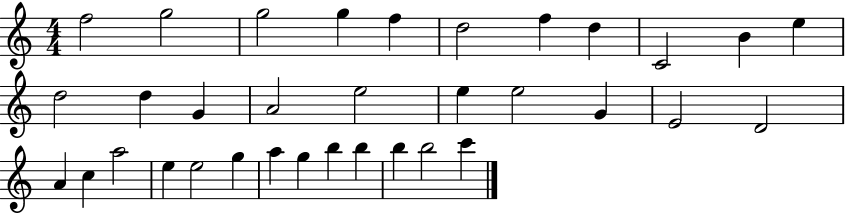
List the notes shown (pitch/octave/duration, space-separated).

F5/h G5/h G5/h G5/q F5/q D5/h F5/q D5/q C4/h B4/q E5/q D5/h D5/q G4/q A4/h E5/h E5/q E5/h G4/q E4/h D4/h A4/q C5/q A5/h E5/q E5/h G5/q A5/q G5/q B5/q B5/q B5/q B5/h C6/q